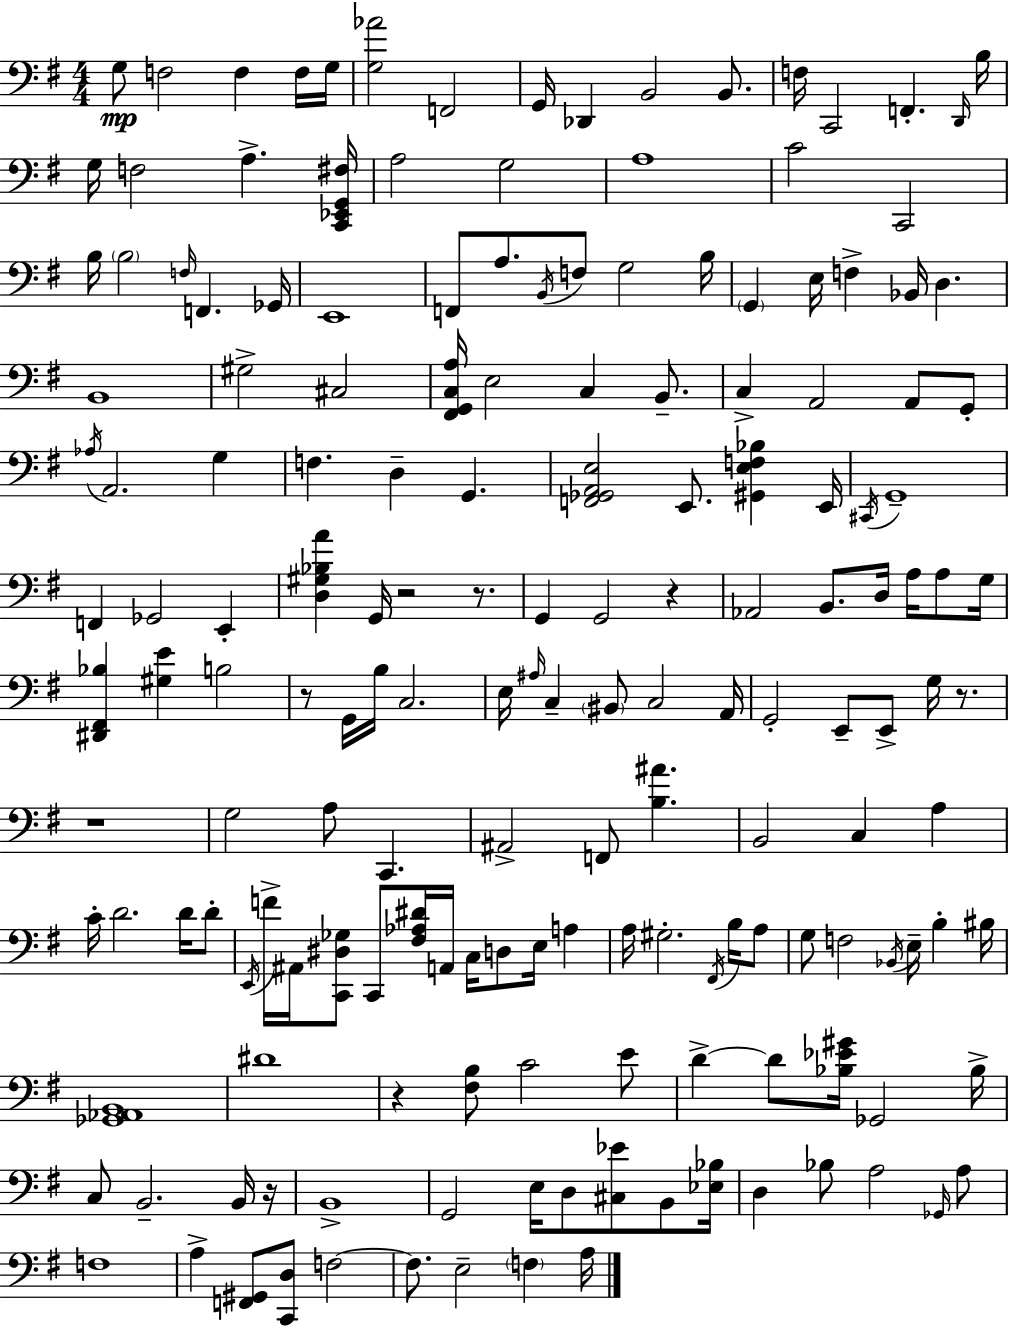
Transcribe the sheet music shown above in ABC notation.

X:1
T:
M:4/4
L:1/8
K:Em clef=bass
!mp!G, =F,4 =F,2 =F,/2 G,/2 | [G,_A]4 =F,,4 | G,,/2 _D,,2 B,,4 B,,3/2 | =F,/2 C,,4 .=F,,3 {D,,/2} B,/2 |
G,/2 =F,4 !accent!A,3 [C,,_E,,G,,^F,]/2 | A,4 G,4 | A,8 | C4 C,,4 |
B,/2 B,4 {=F,/2} =F,,3 _G,,/2 | E,,8 | =F,, A,3/2 {/B,,/2} =F, G,4 B,/2 | G,,2 E,/2 !accent!=F,2 _B,,/2 D,3 |
B,,8 | !accent!^G,4 ^C,4 | [F,,G,,C,A,]/2 E,4 C,2 !tenuto!B,,3/2 | !accent!C,2 A,,4 A,, .G,, |
{/_A,/2} =A,,6 G,2 | =F,3 !tenuto!D,2 G,,3 | [=F,,_G,,A,,E,]4 E,,3/2 [^G,,E,=F,_B,]2 E,,/2 | {/^C,,/2} !tenuto!G,,8 |
=F,,2 _G,,4 .E,,2 | [D,^G,_B,A]2 =G,,/2 z4 z3/2 | G,,2 G,,4 z2 | _A,,4 B,,3/2 D,/2 =A,/2 =A, G,/2 |
[^D,,F,,_B,]2 [^G,E]2 =B,4 | z G,,/2 B,/2 C,6 | E,/2 {^A,/2} !tenuto!C,2 ^B,, C,4 =A,,/2 | .G,,4 !tenuto!E,, !accent!E,, G,/2 z3/2 |
z8 | G,4 A, C,,3 | !accent!^A,,4 =F,, [B,^A]3 | B,,4 C,2 A,2 |
.C/2 D6 D/2 .D | {/E,,/2} !accent!=F/2 ^A,,/2 [C,,^D,_G,] C,, [^F,_A,^D]/2 =A,,/2 C,/2 =D, E,/2 =A,2 | A,/2 .^G,6 {/F,,/2} B,/2 A, | G, =F,4 {/_B,,/2} !tenuto!E,/2 .=B,2 ^B,/2 |
[_G,,_A,,B,,]8 | ^D8 | z2 [F,B,] C4 E | !accent!D2- D [_B,_E^G]/2 _G,,4 !accent!_B,/2 |
C, !tenuto!B,,6 B,,/2 z/2 | !accent!B,,8 | G,,4 E,/2 D, [^C,_E] B,, [_E,_B,]/2 | D,2 _B, A,4 {_G,,/2} A, |
=F,8 | !accent!A,2 [=F,,^G,,] [C,,D,] =F,4- | =F,3/2 !tenuto!E,4 =F,2 A,/2 |]